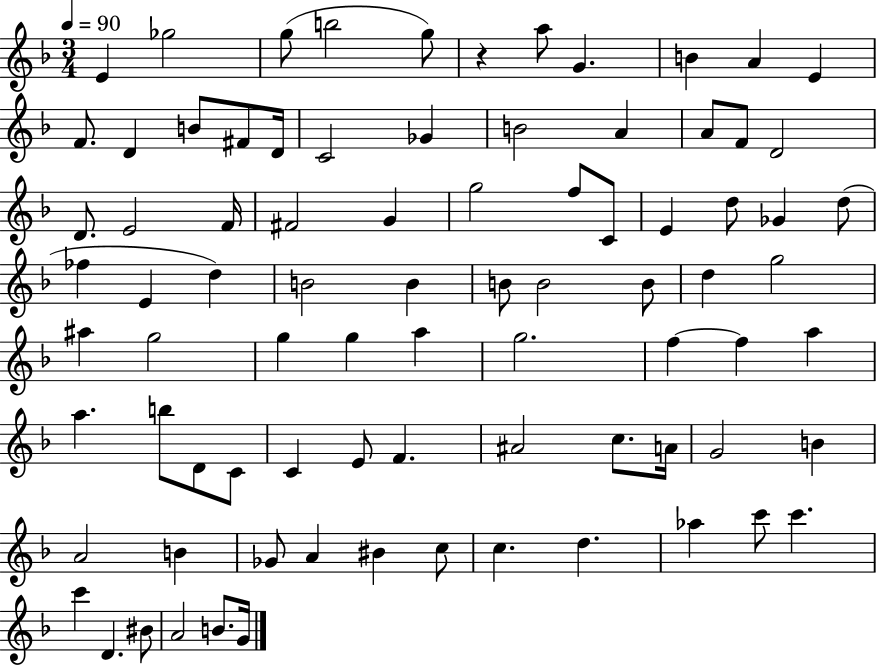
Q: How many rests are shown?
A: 1